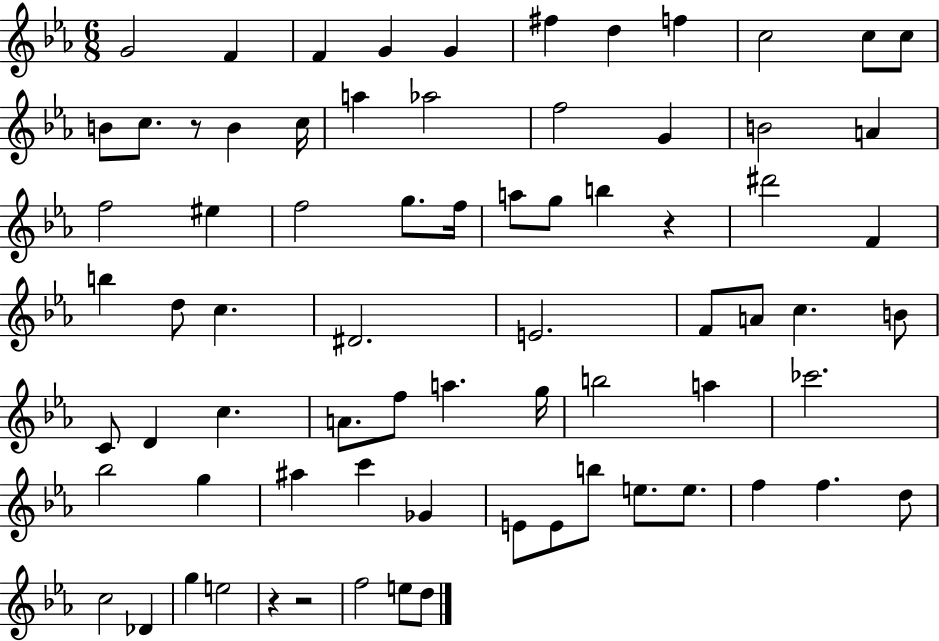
X:1
T:
M:6/8
L:1/8
K:Eb
G4 F2 | F2 G2 G2 | ^f2 d2 =f2 | c4 c c |
=B c3/2 z =B2 c/2 | =a2 _a4 | f4 G2 | =B4 =A2 |
f4 ^e2 | f4 g3/2 f/2 | =a g =b2 z2 | ^d'4 F2 |
=b2 d c3 | ^D6 | =E6 | F =A c3 =B |
C D2 c3 | =A3/2 f =a3 g/2 | =b4 =a2 | _c'6 |
b4 g2 | ^a2 c'2 _G2 | =E =E =b =e3/2 =e3/2 | f2 f3 d |
c4 _D2 | g2 =e4 | z2 z4 | f4 =e d |]